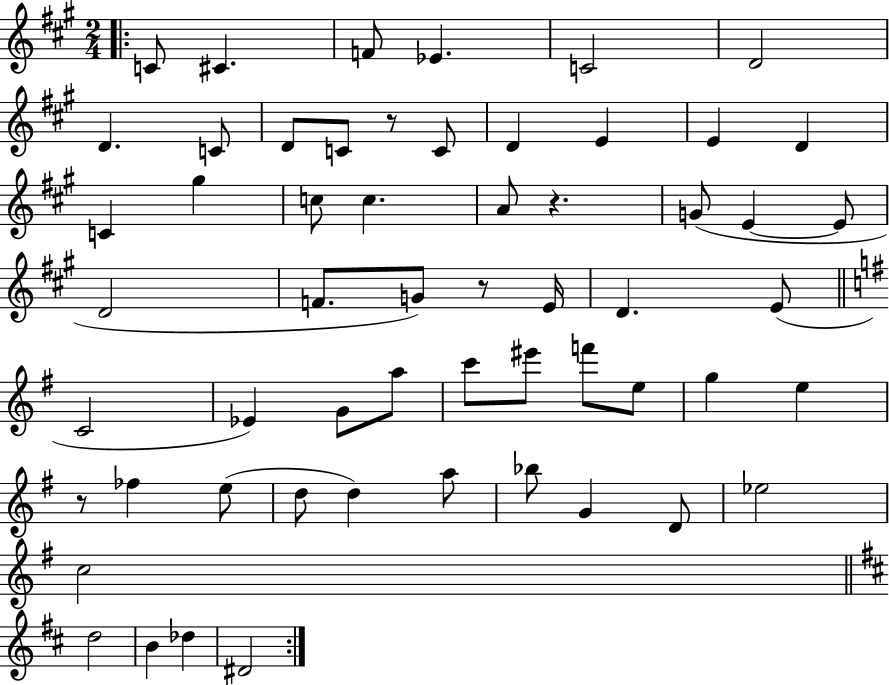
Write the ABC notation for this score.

X:1
T:
M:2/4
L:1/8
K:A
|: =C ^C3 | =F _E3 | =C4 | D4 |
D3 =C | D =C z =C | D2 E2 | E2 D2 |
=C2 g2 | =c =c3 | A z3 | (=G E2- E |
D4 | =F3/2 =G) z E/2 | D3 (E ||
K:G
C4 | _E2) G a | c' ^e' =f' =e | g2 e2 |
z _f2 (e | d d2) a | _b G2 D | _e4 |
c4 ||
K:D
d4 | B2 _d2 | ^D4 :|